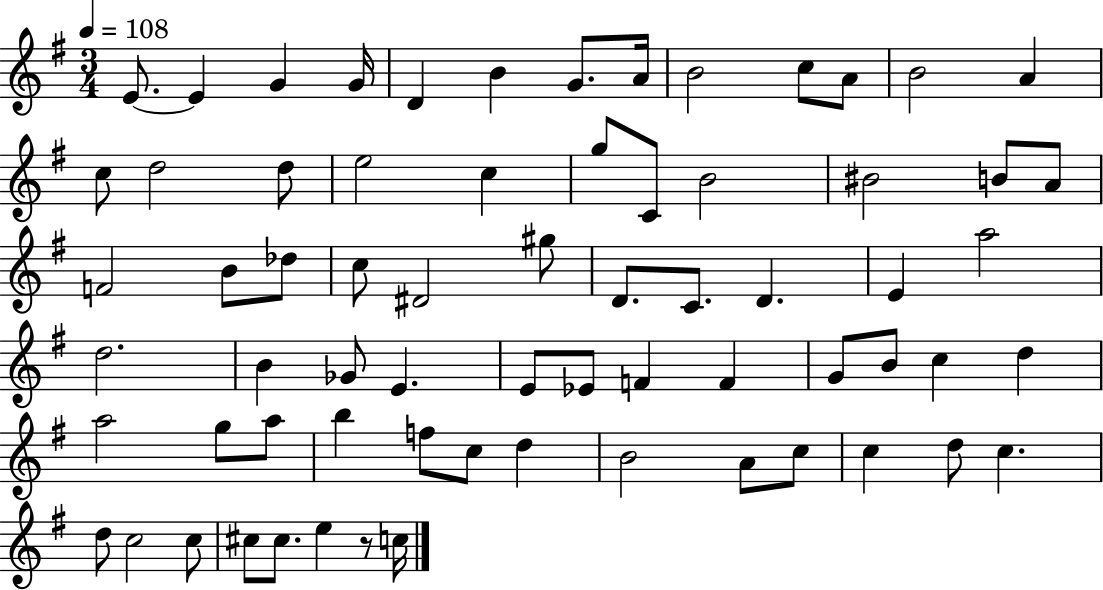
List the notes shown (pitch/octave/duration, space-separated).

E4/e. E4/q G4/q G4/s D4/q B4/q G4/e. A4/s B4/h C5/e A4/e B4/h A4/q C5/e D5/h D5/e E5/h C5/q G5/e C4/e B4/h B#4/h B4/e A4/e F4/h B4/e Db5/e C5/e D#4/h G#5/e D4/e. C4/e. D4/q. E4/q A5/h D5/h. B4/q Gb4/e E4/q. E4/e Eb4/e F4/q F4/q G4/e B4/e C5/q D5/q A5/h G5/e A5/e B5/q F5/e C5/e D5/q B4/h A4/e C5/e C5/q D5/e C5/q. D5/e C5/h C5/e C#5/e C#5/e. E5/q R/e C5/s